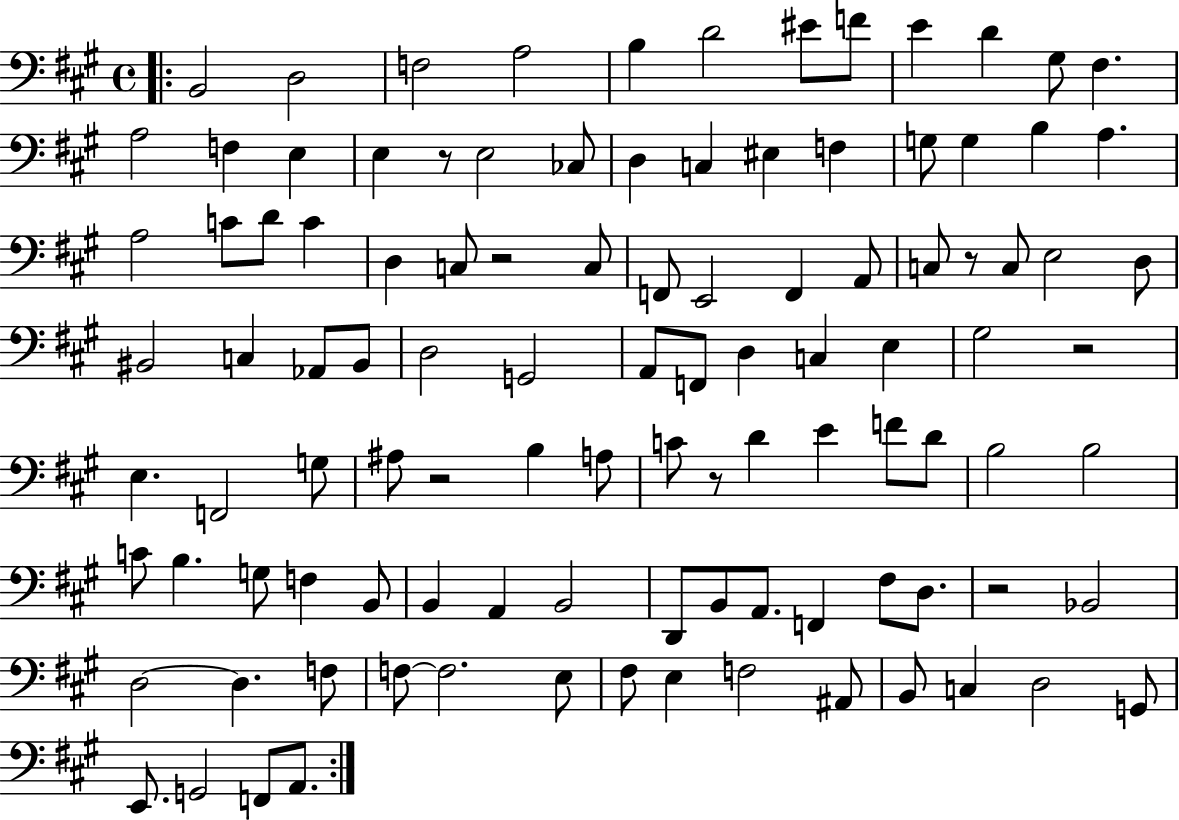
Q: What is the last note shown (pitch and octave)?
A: A2